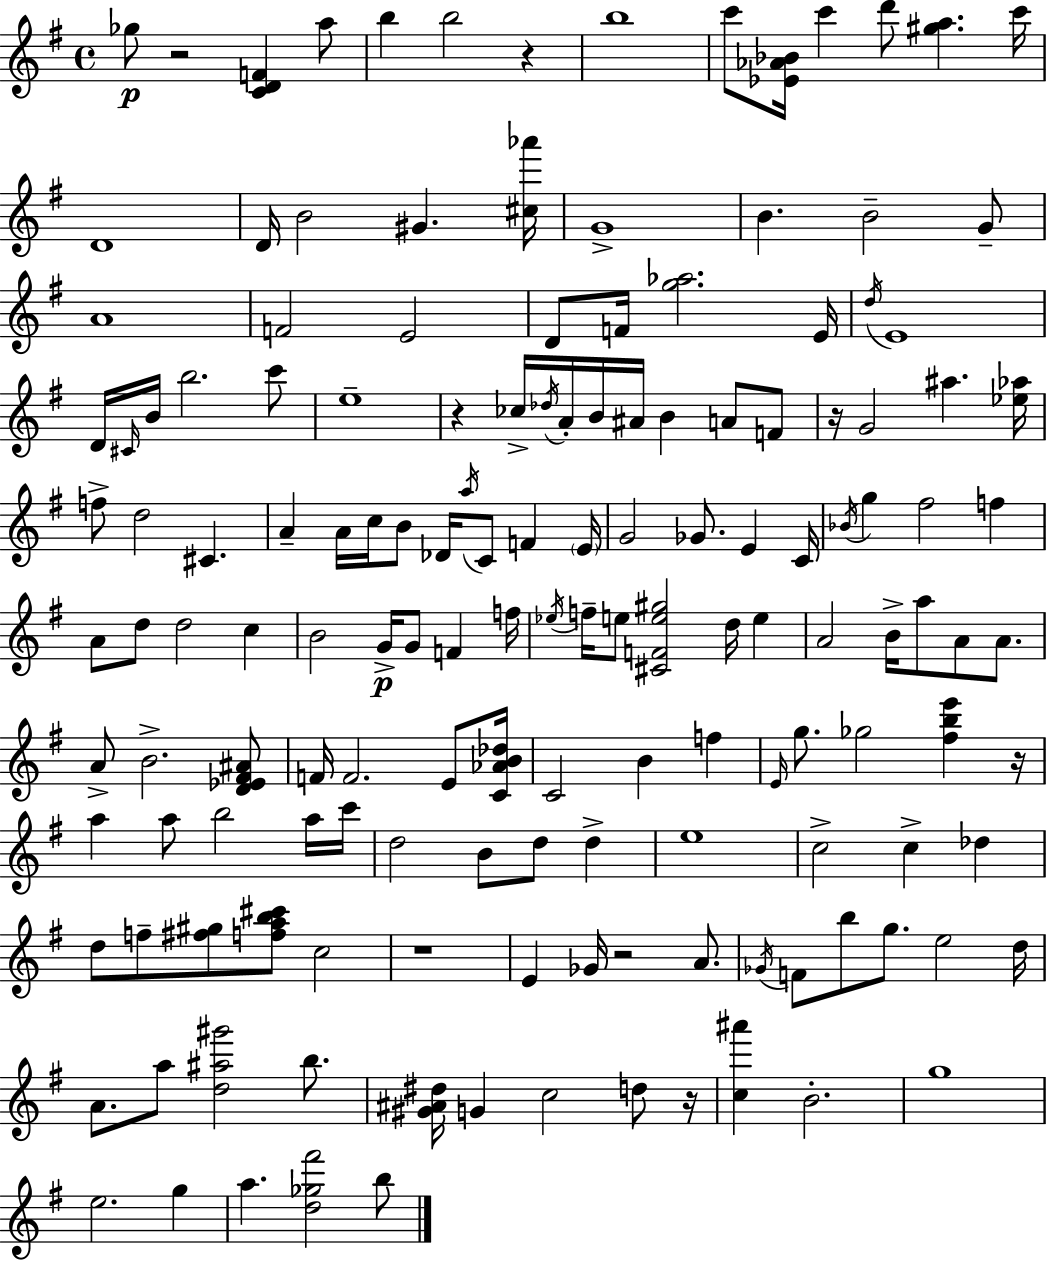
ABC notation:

X:1
T:
M:C
L:1/8
K:Em
!p!_g z4 [CD=F]2 a | b2 b4 z2 | b8 | c' [_E_A_B]/2 c'2 d' [^g=a]3 c'/2 |
D8 | D/2 B4 ^G3 [^c_a']/2 | !accent!G8 | B3 !tenuto!B4 !tenuto!G |
A8 | =F4 E4 | D =F/2 [g_a]6 E/2 | {/d/2} E8 |
D/2 {^C/2} B/2 b6 =c' | !tenuto!e8 | z2 !accent!_c/2 {/_d/2} .A/2 B/2 ^A/2 B2 =A =F | z/2 G4 ^a3 [_e_a]/2 |
!accent!=f d4 ^C3 | !tenuto!A2 A/2 c/2 B _D/2 {/a/2} C =F2 E/2 | G4 _G3/2 E2 C/2 | {/_B/2} g2 f4 =f2 |
A d d4 c2 | B4 !p!!accent!G/2 G =F2 =f/2 | {/_e/2} !tenuto!=f/2 =e [^C=F=e^g]4 d/2 =e2 | A4 !accent!B/2 a A A3/2 |
!accent!A !accent!B6 [D_EF^A] | =F/2 =F6 E [C_AB_d]/2 | C4 B2 =f2 | {E/2} g3/2 _g4 [fbe']2 z/2 |
a2 a b4 a/2 c'/2 | d4 B d !accent!d2 | e8 | !accent!c4 !accent!c2 _d2 |
d !tenuto!=f [^f^g] [=fab^c'] =c4 | z8 | E2 _G/2 z4 A3/2 | {/_G/2} =F b =g3/2 e4 d/2 |
A3/2 a [d^a^g']4 b3/2 | [^G^A^d]/2 =G2 c4 =d z/2 | [c^a']2 .B6 | g8 |
e6 g2 | a3 [d_gf']4 b |]